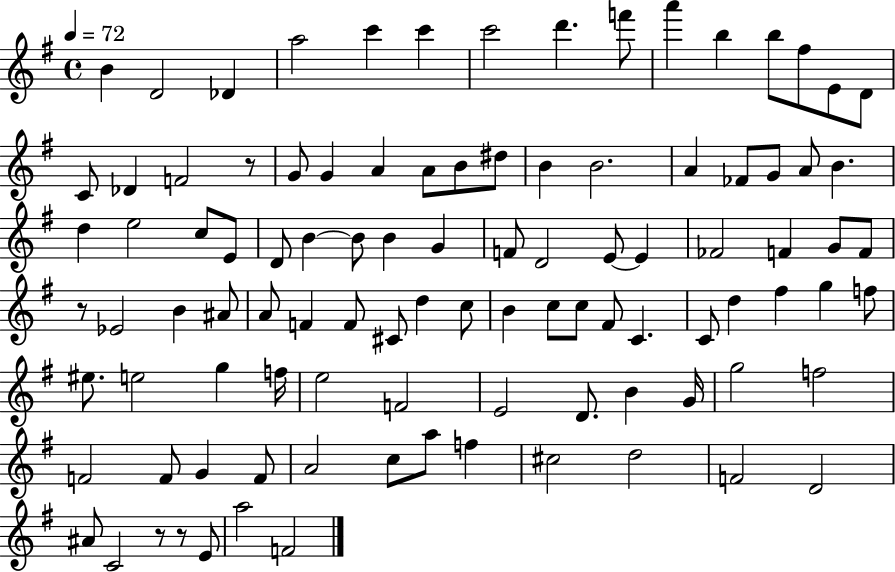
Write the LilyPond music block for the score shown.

{
  \clef treble
  \time 4/4
  \defaultTimeSignature
  \key g \major
  \tempo 4 = 72
  b'4 d'2 des'4 | a''2 c'''4 c'''4 | c'''2 d'''4. f'''8 | a'''4 b''4 b''8 fis''8 e'8 d'8 | \break c'8 des'4 f'2 r8 | g'8 g'4 a'4 a'8 b'8 dis''8 | b'4 b'2. | a'4 fes'8 g'8 a'8 b'4. | \break d''4 e''2 c''8 e'8 | d'8 b'4~ b'8 b'4 g'4 | f'8 d'2 e'8~ e'4 | fes'2 f'4 g'8 f'8 | \break r8 ees'2 b'4 ais'8 | a'8 f'4 f'8 cis'8 d''4 c''8 | b'4 c''8 c''8 fis'8 c'4. | c'8 d''4 fis''4 g''4 f''8 | \break eis''8. e''2 g''4 f''16 | e''2 f'2 | e'2 d'8. b'4 g'16 | g''2 f''2 | \break f'2 f'8 g'4 f'8 | a'2 c''8 a''8 f''4 | cis''2 d''2 | f'2 d'2 | \break ais'8 c'2 r8 r8 e'8 | a''2 f'2 | \bar "|."
}